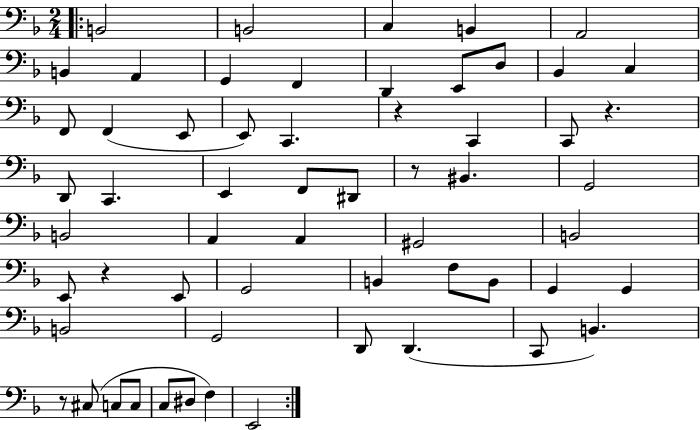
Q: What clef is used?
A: bass